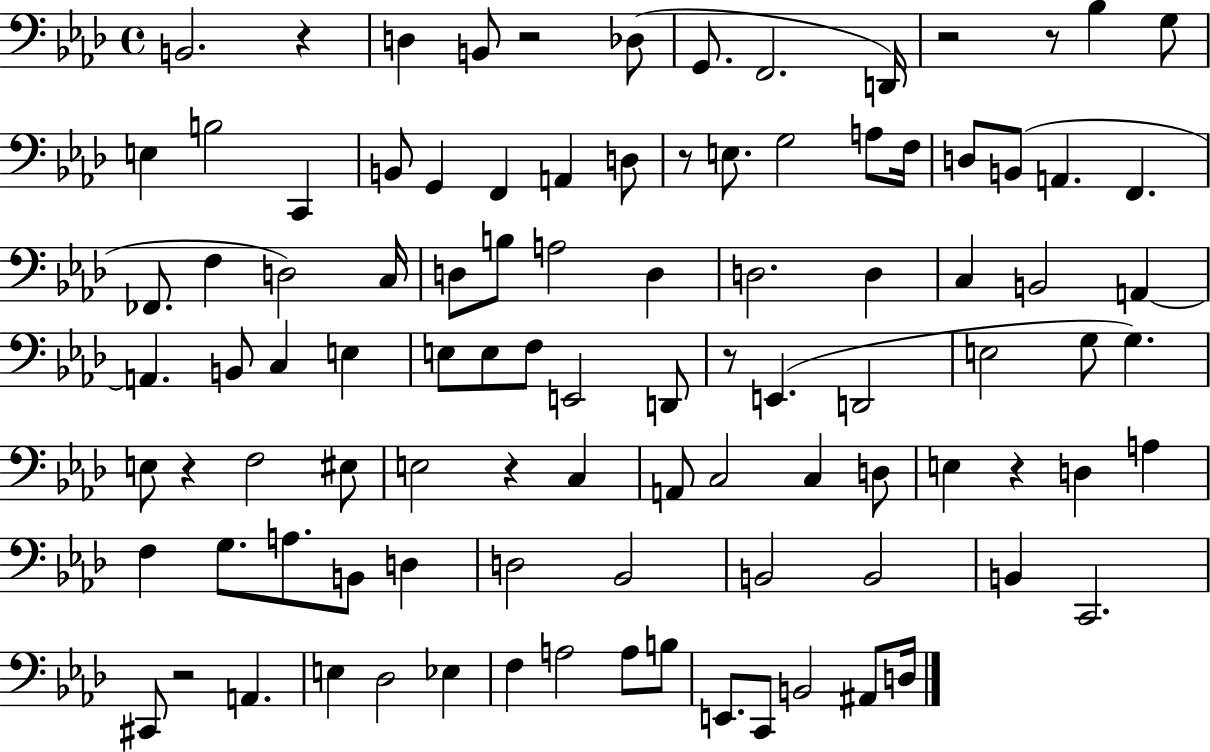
{
  \clef bass
  \time 4/4
  \defaultTimeSignature
  \key aes \major
  b,2. r4 | d4 b,8 r2 des8( | g,8. f,2. d,16) | r2 r8 bes4 g8 | \break e4 b2 c,4 | b,8 g,4 f,4 a,4 d8 | r8 e8. g2 a8 f16 | d8 b,8( a,4. f,4. | \break fes,8. f4 d2) c16 | d8 b8 a2 d4 | d2. d4 | c4 b,2 a,4~ | \break a,4. b,8 c4 e4 | e8 e8 f8 e,2 d,8 | r8 e,4.( d,2 | e2 g8 g4.) | \break e8 r4 f2 eis8 | e2 r4 c4 | a,8 c2 c4 d8 | e4 r4 d4 a4 | \break f4 g8. a8. b,8 d4 | d2 bes,2 | b,2 b,2 | b,4 c,2. | \break cis,8 r2 a,4. | e4 des2 ees4 | f4 a2 a8 b8 | e,8. c,8 b,2 ais,8 d16 | \break \bar "|."
}